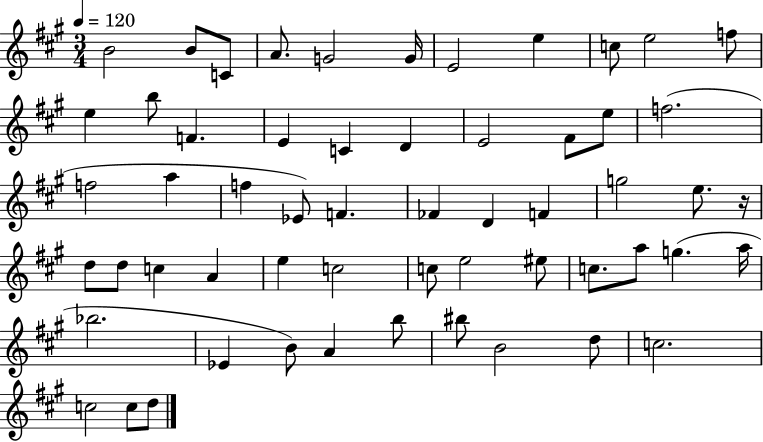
B4/h B4/e C4/e A4/e. G4/h G4/s E4/h E5/q C5/e E5/h F5/e E5/q B5/e F4/q. E4/q C4/q D4/q E4/h F#4/e E5/e F5/h. F5/h A5/q F5/q Eb4/e F4/q. Fb4/q D4/q F4/q G5/h E5/e. R/s D5/e D5/e C5/q A4/q E5/q C5/h C5/e E5/h E#5/e C5/e. A5/e G5/q. A5/s Bb5/h. Eb4/q B4/e A4/q B5/e B#5/e B4/h D5/e C5/h. C5/h C5/e D5/e